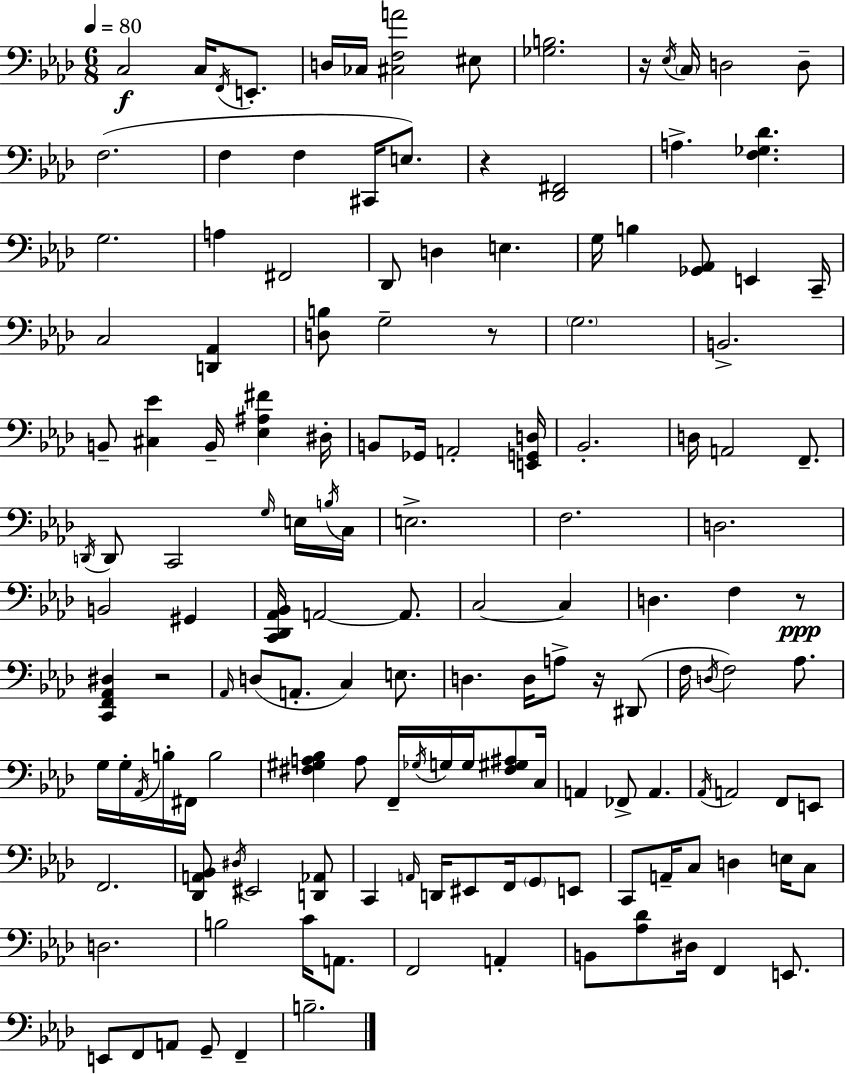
{
  \clef bass
  \numericTimeSignature
  \time 6/8
  \key f \minor
  \tempo 4 = 80
  c2\f c16 \acciaccatura { f,16 } e,8.-. | d16 ces16 <cis f a'>2 eis8 | <ges b>2. | r16 \acciaccatura { ees16 } \parenthesize c16 d2 d8-- | \break f2.( | f4 f4 cis,16 e8.) | r4 <des, fis,>2 | a4.-> <f ges des'>4. | \break g2. | a4 fis,2 | des,8 d4 e4. | g16 b4 <ges, aes,>8 e,4 c,16-- | \break c2 <d, aes,>4 | <d b>8 g2-- r8 | \parenthesize g2. | b,2.-> | \break b,8-- <cis ees'>4 b,16-- <ees ais fis'>4 dis16-. | b,8 ges,16 a,2-. <e, g, d>16 | bes,2.-. | d16 a,2 f,8.-- | \break \acciaccatura { d,16 } d,8 c,2 \grace { g16 } e16 \acciaccatura { b16 } c16 | e2.-> | f2. | d2. | \break b,2 gis,4 | <c, des, aes, bes,>16 a,2~ a,8. | c2~ c4 | d4. f4 r8\ppp | \break <c, f, aes, dis>4 r2 | \grace { aes,16 }( d8 a,8.-. c4) e8. | d4. d16 a8-> r16 dis,8( | f16 \acciaccatura { d16 }) f2 aes8. | \break g16 g16-. \acciaccatura { aes,16 } b16-. fis,16 b2 | <fis gis a bes>4 a8 f,16-- \acciaccatura { ges16 } g16 g16 <fis gis ais>8 c16 | a,4 fes,8-> a,4. | \acciaccatura { aes,16 } a,2 f,8 e,8 | \break f,2. | <des, a, bes,>8 \acciaccatura { dis16 } eis,2 <d, aes,>8 | c,4 \grace { a,16 } d,16 eis,8 f,16 \parenthesize g,8 e,8 | c,8 a,16-- c8 d4 e16 c8 | \break d2. | b2 c'16 a,8. | f,2 a,4-. | b,8 <aes des'>8 dis16 f,4 e,8. | \break e,8 f,8 a,8 g,8-- f,4-- | b2.-- | \bar "|."
}